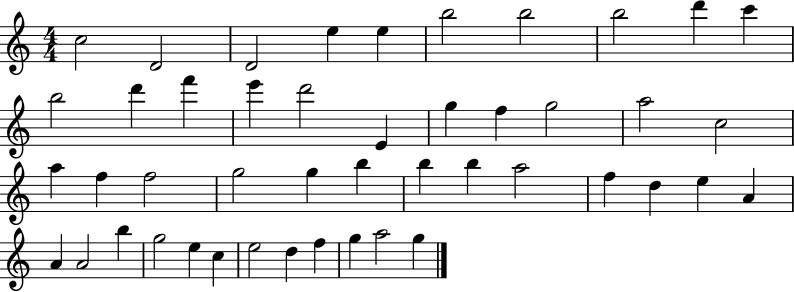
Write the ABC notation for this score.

X:1
T:
M:4/4
L:1/8
K:C
c4 D4 | D4 e2 e2 | b4 b4 | b4 d'2 c'2 |
b4 d'2 f'2 | e'2 d'4 E2 | g2 f2 g4 | a4 c4 |
a2 f2 f4 | g4 g2 b2 | b2 b2 a4 | f2 d2 e2 A2 |
A2 A4 b2 | g4 e2 c2 | e4 d2 f2 | g2 a4 g2 |]